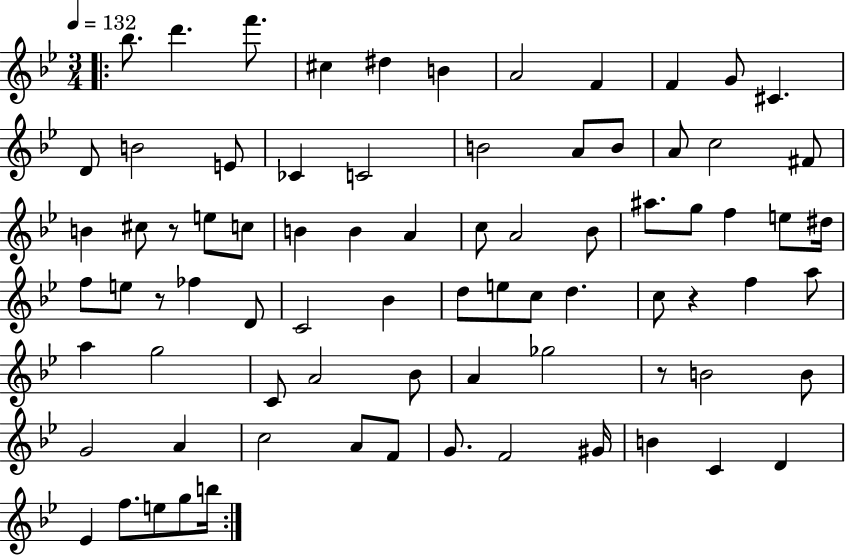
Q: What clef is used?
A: treble